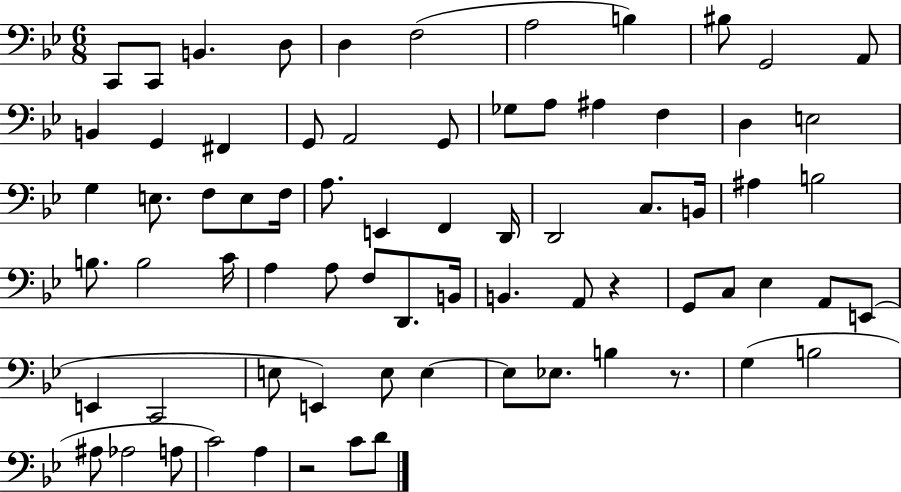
C2/e C2/e B2/q. D3/e D3/q F3/h A3/h B3/q B#3/e G2/h A2/e B2/q G2/q F#2/q G2/e A2/h G2/e Gb3/e A3/e A#3/q F3/q D3/q E3/h G3/q E3/e. F3/e E3/e F3/s A3/e. E2/q F2/q D2/s D2/h C3/e. B2/s A#3/q B3/h B3/e. B3/h C4/s A3/q A3/e F3/e D2/e. B2/s B2/q. A2/e R/q G2/e C3/e Eb3/q A2/e E2/e E2/q C2/h E3/e E2/q E3/e E3/q E3/e Eb3/e. B3/q R/e. G3/q B3/h A#3/e Ab3/h A3/e C4/h A3/q R/h C4/e D4/e